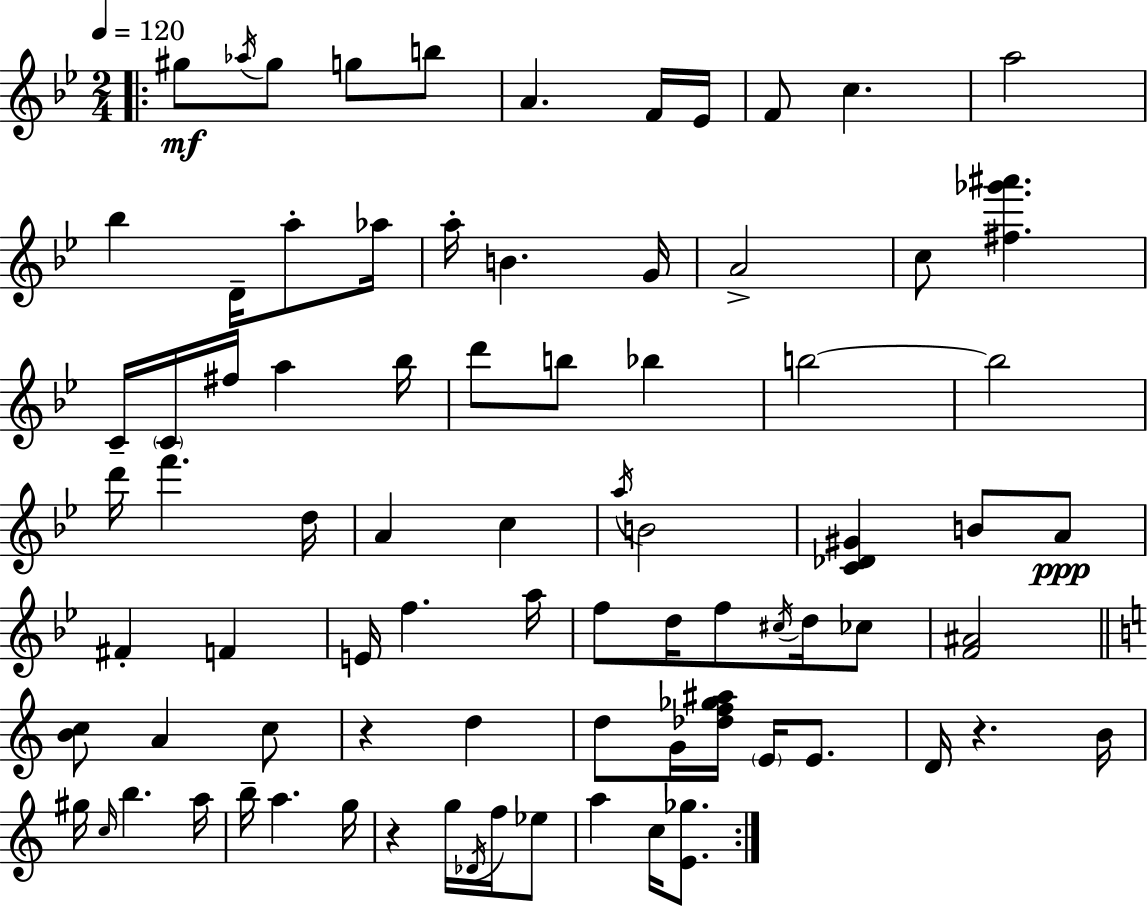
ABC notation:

X:1
T:
M:2/4
L:1/8
Q:1/4=120
K:Bb
|: !mf!^g {/_a/2} ^g =g =b | A3 F/2 E/2 | F c3 | a4 |
b2 !tenuto!D/2 .a _a/2 | .a/2 =B3 G/2 | !accent!A4 | c [^f_g'^a']3 |
!tenuto!C/2 C/2 ^f/2 a2 b/2 | d' =b _b2 | =b4- | =b4 |
d'/2 f'3 d/2 | A2 c2 | {/a/2} =B4 | [C_D^G]2 =B !ppp!A |
.^F2 =F2 | =E/2 f3 a/2 | f d/2 f {/^c/2} d/2 _c | [F^A]4 ||
K:Am
[Bc] A2 c | z2 d2 | d G/2 [_df_g^a]/2 E/2 E3/2 | D/2 z3 B/2 |
^g/2 {c/2} b3 a/2 | !tenuto!b/2 a3 g/2 | z2 g/2 {/_D/2} f/2 _e | a2 c/2 [E_g]3/2 :|